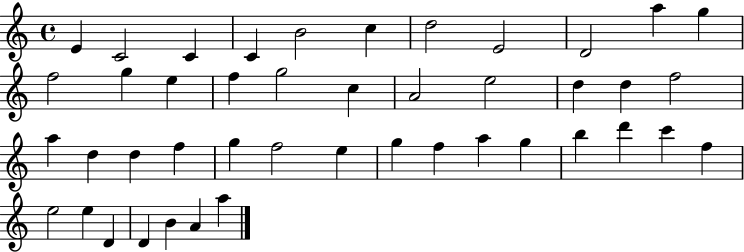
{
  \clef treble
  \time 4/4
  \defaultTimeSignature
  \key c \major
  e'4 c'2 c'4 | c'4 b'2 c''4 | d''2 e'2 | d'2 a''4 g''4 | \break f''2 g''4 e''4 | f''4 g''2 c''4 | a'2 e''2 | d''4 d''4 f''2 | \break a''4 d''4 d''4 f''4 | g''4 f''2 e''4 | g''4 f''4 a''4 g''4 | b''4 d'''4 c'''4 f''4 | \break e''2 e''4 d'4 | d'4 b'4 a'4 a''4 | \bar "|."
}